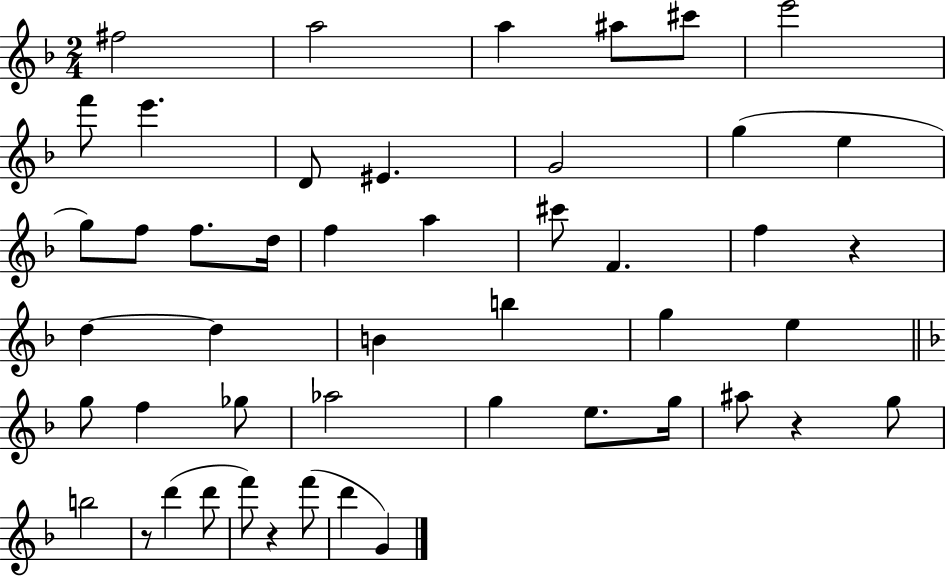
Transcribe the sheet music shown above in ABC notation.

X:1
T:
M:2/4
L:1/8
K:F
^f4 | a4 | a2 ^a ^c' | e'4 |
f' e'3 | D ^E3 | G4 | (g2 e2 |
g) f f3/2 d/2 | f2 a2 | ^c' F3 | f2 z2 |
d2- d2 | =B2 =b2 | g2 e2 ||
K:Dm
g f2 _g | _a4 | g2 e3/2 g/2 | ^a z2 g |
=b4 | z (d'2 d' | f') z2 (f' | d'2 G2) |]